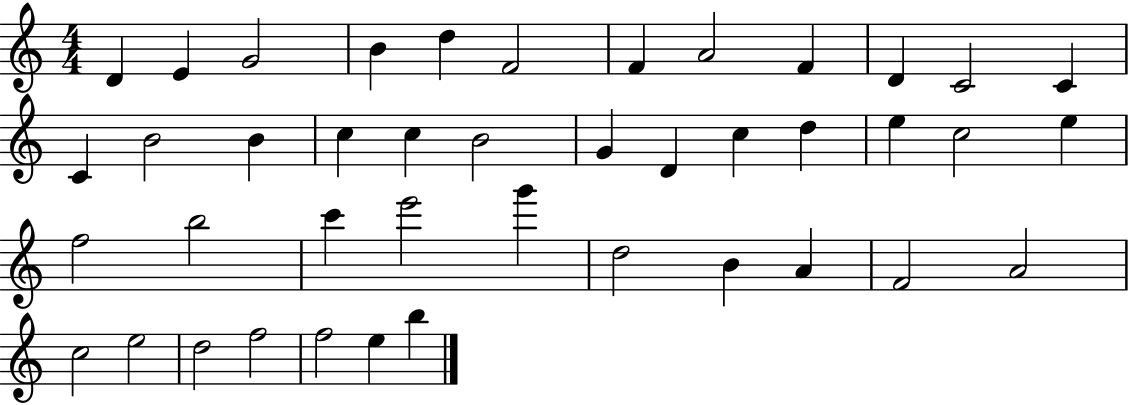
{
  \clef treble
  \numericTimeSignature
  \time 4/4
  \key c \major
  d'4 e'4 g'2 | b'4 d''4 f'2 | f'4 a'2 f'4 | d'4 c'2 c'4 | \break c'4 b'2 b'4 | c''4 c''4 b'2 | g'4 d'4 c''4 d''4 | e''4 c''2 e''4 | \break f''2 b''2 | c'''4 e'''2 g'''4 | d''2 b'4 a'4 | f'2 a'2 | \break c''2 e''2 | d''2 f''2 | f''2 e''4 b''4 | \bar "|."
}